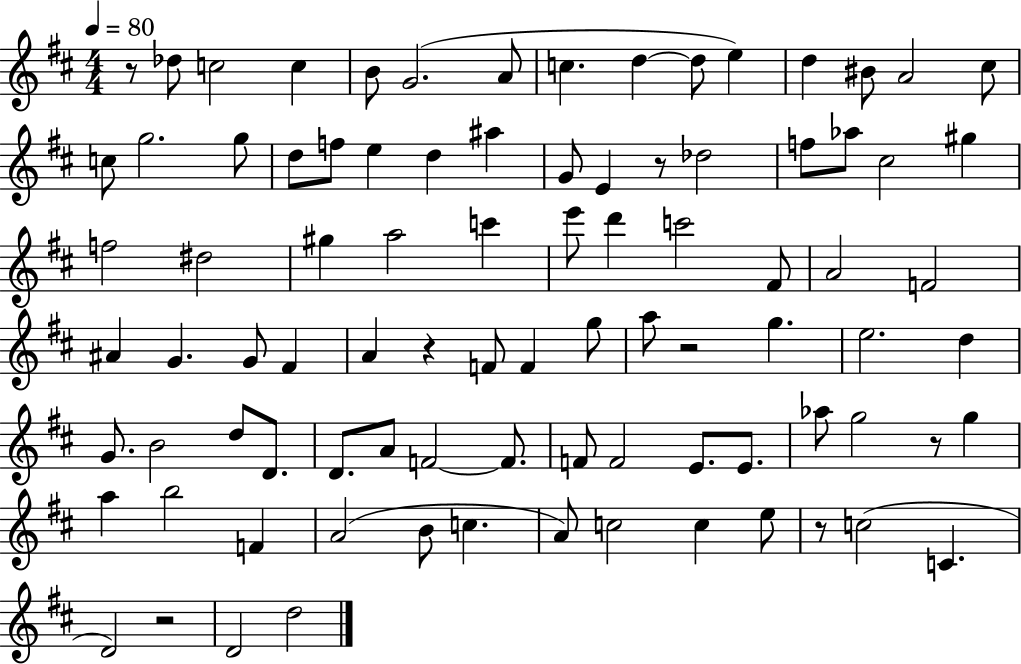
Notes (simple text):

R/e Db5/e C5/h C5/q B4/e G4/h. A4/e C5/q. D5/q D5/e E5/q D5/q B#4/e A4/h C#5/e C5/e G5/h. G5/e D5/e F5/e E5/q D5/q A#5/q G4/e E4/q R/e Db5/h F5/e Ab5/e C#5/h G#5/q F5/h D#5/h G#5/q A5/h C6/q E6/e D6/q C6/h F#4/e A4/h F4/h A#4/q G4/q. G4/e F#4/q A4/q R/q F4/e F4/q G5/e A5/e R/h G5/q. E5/h. D5/q G4/e. B4/h D5/e D4/e. D4/e. A4/e F4/h F4/e. F4/e F4/h E4/e. E4/e. Ab5/e G5/h R/e G5/q A5/q B5/h F4/q A4/h B4/e C5/q. A4/e C5/h C5/q E5/e R/e C5/h C4/q. D4/h R/h D4/h D5/h